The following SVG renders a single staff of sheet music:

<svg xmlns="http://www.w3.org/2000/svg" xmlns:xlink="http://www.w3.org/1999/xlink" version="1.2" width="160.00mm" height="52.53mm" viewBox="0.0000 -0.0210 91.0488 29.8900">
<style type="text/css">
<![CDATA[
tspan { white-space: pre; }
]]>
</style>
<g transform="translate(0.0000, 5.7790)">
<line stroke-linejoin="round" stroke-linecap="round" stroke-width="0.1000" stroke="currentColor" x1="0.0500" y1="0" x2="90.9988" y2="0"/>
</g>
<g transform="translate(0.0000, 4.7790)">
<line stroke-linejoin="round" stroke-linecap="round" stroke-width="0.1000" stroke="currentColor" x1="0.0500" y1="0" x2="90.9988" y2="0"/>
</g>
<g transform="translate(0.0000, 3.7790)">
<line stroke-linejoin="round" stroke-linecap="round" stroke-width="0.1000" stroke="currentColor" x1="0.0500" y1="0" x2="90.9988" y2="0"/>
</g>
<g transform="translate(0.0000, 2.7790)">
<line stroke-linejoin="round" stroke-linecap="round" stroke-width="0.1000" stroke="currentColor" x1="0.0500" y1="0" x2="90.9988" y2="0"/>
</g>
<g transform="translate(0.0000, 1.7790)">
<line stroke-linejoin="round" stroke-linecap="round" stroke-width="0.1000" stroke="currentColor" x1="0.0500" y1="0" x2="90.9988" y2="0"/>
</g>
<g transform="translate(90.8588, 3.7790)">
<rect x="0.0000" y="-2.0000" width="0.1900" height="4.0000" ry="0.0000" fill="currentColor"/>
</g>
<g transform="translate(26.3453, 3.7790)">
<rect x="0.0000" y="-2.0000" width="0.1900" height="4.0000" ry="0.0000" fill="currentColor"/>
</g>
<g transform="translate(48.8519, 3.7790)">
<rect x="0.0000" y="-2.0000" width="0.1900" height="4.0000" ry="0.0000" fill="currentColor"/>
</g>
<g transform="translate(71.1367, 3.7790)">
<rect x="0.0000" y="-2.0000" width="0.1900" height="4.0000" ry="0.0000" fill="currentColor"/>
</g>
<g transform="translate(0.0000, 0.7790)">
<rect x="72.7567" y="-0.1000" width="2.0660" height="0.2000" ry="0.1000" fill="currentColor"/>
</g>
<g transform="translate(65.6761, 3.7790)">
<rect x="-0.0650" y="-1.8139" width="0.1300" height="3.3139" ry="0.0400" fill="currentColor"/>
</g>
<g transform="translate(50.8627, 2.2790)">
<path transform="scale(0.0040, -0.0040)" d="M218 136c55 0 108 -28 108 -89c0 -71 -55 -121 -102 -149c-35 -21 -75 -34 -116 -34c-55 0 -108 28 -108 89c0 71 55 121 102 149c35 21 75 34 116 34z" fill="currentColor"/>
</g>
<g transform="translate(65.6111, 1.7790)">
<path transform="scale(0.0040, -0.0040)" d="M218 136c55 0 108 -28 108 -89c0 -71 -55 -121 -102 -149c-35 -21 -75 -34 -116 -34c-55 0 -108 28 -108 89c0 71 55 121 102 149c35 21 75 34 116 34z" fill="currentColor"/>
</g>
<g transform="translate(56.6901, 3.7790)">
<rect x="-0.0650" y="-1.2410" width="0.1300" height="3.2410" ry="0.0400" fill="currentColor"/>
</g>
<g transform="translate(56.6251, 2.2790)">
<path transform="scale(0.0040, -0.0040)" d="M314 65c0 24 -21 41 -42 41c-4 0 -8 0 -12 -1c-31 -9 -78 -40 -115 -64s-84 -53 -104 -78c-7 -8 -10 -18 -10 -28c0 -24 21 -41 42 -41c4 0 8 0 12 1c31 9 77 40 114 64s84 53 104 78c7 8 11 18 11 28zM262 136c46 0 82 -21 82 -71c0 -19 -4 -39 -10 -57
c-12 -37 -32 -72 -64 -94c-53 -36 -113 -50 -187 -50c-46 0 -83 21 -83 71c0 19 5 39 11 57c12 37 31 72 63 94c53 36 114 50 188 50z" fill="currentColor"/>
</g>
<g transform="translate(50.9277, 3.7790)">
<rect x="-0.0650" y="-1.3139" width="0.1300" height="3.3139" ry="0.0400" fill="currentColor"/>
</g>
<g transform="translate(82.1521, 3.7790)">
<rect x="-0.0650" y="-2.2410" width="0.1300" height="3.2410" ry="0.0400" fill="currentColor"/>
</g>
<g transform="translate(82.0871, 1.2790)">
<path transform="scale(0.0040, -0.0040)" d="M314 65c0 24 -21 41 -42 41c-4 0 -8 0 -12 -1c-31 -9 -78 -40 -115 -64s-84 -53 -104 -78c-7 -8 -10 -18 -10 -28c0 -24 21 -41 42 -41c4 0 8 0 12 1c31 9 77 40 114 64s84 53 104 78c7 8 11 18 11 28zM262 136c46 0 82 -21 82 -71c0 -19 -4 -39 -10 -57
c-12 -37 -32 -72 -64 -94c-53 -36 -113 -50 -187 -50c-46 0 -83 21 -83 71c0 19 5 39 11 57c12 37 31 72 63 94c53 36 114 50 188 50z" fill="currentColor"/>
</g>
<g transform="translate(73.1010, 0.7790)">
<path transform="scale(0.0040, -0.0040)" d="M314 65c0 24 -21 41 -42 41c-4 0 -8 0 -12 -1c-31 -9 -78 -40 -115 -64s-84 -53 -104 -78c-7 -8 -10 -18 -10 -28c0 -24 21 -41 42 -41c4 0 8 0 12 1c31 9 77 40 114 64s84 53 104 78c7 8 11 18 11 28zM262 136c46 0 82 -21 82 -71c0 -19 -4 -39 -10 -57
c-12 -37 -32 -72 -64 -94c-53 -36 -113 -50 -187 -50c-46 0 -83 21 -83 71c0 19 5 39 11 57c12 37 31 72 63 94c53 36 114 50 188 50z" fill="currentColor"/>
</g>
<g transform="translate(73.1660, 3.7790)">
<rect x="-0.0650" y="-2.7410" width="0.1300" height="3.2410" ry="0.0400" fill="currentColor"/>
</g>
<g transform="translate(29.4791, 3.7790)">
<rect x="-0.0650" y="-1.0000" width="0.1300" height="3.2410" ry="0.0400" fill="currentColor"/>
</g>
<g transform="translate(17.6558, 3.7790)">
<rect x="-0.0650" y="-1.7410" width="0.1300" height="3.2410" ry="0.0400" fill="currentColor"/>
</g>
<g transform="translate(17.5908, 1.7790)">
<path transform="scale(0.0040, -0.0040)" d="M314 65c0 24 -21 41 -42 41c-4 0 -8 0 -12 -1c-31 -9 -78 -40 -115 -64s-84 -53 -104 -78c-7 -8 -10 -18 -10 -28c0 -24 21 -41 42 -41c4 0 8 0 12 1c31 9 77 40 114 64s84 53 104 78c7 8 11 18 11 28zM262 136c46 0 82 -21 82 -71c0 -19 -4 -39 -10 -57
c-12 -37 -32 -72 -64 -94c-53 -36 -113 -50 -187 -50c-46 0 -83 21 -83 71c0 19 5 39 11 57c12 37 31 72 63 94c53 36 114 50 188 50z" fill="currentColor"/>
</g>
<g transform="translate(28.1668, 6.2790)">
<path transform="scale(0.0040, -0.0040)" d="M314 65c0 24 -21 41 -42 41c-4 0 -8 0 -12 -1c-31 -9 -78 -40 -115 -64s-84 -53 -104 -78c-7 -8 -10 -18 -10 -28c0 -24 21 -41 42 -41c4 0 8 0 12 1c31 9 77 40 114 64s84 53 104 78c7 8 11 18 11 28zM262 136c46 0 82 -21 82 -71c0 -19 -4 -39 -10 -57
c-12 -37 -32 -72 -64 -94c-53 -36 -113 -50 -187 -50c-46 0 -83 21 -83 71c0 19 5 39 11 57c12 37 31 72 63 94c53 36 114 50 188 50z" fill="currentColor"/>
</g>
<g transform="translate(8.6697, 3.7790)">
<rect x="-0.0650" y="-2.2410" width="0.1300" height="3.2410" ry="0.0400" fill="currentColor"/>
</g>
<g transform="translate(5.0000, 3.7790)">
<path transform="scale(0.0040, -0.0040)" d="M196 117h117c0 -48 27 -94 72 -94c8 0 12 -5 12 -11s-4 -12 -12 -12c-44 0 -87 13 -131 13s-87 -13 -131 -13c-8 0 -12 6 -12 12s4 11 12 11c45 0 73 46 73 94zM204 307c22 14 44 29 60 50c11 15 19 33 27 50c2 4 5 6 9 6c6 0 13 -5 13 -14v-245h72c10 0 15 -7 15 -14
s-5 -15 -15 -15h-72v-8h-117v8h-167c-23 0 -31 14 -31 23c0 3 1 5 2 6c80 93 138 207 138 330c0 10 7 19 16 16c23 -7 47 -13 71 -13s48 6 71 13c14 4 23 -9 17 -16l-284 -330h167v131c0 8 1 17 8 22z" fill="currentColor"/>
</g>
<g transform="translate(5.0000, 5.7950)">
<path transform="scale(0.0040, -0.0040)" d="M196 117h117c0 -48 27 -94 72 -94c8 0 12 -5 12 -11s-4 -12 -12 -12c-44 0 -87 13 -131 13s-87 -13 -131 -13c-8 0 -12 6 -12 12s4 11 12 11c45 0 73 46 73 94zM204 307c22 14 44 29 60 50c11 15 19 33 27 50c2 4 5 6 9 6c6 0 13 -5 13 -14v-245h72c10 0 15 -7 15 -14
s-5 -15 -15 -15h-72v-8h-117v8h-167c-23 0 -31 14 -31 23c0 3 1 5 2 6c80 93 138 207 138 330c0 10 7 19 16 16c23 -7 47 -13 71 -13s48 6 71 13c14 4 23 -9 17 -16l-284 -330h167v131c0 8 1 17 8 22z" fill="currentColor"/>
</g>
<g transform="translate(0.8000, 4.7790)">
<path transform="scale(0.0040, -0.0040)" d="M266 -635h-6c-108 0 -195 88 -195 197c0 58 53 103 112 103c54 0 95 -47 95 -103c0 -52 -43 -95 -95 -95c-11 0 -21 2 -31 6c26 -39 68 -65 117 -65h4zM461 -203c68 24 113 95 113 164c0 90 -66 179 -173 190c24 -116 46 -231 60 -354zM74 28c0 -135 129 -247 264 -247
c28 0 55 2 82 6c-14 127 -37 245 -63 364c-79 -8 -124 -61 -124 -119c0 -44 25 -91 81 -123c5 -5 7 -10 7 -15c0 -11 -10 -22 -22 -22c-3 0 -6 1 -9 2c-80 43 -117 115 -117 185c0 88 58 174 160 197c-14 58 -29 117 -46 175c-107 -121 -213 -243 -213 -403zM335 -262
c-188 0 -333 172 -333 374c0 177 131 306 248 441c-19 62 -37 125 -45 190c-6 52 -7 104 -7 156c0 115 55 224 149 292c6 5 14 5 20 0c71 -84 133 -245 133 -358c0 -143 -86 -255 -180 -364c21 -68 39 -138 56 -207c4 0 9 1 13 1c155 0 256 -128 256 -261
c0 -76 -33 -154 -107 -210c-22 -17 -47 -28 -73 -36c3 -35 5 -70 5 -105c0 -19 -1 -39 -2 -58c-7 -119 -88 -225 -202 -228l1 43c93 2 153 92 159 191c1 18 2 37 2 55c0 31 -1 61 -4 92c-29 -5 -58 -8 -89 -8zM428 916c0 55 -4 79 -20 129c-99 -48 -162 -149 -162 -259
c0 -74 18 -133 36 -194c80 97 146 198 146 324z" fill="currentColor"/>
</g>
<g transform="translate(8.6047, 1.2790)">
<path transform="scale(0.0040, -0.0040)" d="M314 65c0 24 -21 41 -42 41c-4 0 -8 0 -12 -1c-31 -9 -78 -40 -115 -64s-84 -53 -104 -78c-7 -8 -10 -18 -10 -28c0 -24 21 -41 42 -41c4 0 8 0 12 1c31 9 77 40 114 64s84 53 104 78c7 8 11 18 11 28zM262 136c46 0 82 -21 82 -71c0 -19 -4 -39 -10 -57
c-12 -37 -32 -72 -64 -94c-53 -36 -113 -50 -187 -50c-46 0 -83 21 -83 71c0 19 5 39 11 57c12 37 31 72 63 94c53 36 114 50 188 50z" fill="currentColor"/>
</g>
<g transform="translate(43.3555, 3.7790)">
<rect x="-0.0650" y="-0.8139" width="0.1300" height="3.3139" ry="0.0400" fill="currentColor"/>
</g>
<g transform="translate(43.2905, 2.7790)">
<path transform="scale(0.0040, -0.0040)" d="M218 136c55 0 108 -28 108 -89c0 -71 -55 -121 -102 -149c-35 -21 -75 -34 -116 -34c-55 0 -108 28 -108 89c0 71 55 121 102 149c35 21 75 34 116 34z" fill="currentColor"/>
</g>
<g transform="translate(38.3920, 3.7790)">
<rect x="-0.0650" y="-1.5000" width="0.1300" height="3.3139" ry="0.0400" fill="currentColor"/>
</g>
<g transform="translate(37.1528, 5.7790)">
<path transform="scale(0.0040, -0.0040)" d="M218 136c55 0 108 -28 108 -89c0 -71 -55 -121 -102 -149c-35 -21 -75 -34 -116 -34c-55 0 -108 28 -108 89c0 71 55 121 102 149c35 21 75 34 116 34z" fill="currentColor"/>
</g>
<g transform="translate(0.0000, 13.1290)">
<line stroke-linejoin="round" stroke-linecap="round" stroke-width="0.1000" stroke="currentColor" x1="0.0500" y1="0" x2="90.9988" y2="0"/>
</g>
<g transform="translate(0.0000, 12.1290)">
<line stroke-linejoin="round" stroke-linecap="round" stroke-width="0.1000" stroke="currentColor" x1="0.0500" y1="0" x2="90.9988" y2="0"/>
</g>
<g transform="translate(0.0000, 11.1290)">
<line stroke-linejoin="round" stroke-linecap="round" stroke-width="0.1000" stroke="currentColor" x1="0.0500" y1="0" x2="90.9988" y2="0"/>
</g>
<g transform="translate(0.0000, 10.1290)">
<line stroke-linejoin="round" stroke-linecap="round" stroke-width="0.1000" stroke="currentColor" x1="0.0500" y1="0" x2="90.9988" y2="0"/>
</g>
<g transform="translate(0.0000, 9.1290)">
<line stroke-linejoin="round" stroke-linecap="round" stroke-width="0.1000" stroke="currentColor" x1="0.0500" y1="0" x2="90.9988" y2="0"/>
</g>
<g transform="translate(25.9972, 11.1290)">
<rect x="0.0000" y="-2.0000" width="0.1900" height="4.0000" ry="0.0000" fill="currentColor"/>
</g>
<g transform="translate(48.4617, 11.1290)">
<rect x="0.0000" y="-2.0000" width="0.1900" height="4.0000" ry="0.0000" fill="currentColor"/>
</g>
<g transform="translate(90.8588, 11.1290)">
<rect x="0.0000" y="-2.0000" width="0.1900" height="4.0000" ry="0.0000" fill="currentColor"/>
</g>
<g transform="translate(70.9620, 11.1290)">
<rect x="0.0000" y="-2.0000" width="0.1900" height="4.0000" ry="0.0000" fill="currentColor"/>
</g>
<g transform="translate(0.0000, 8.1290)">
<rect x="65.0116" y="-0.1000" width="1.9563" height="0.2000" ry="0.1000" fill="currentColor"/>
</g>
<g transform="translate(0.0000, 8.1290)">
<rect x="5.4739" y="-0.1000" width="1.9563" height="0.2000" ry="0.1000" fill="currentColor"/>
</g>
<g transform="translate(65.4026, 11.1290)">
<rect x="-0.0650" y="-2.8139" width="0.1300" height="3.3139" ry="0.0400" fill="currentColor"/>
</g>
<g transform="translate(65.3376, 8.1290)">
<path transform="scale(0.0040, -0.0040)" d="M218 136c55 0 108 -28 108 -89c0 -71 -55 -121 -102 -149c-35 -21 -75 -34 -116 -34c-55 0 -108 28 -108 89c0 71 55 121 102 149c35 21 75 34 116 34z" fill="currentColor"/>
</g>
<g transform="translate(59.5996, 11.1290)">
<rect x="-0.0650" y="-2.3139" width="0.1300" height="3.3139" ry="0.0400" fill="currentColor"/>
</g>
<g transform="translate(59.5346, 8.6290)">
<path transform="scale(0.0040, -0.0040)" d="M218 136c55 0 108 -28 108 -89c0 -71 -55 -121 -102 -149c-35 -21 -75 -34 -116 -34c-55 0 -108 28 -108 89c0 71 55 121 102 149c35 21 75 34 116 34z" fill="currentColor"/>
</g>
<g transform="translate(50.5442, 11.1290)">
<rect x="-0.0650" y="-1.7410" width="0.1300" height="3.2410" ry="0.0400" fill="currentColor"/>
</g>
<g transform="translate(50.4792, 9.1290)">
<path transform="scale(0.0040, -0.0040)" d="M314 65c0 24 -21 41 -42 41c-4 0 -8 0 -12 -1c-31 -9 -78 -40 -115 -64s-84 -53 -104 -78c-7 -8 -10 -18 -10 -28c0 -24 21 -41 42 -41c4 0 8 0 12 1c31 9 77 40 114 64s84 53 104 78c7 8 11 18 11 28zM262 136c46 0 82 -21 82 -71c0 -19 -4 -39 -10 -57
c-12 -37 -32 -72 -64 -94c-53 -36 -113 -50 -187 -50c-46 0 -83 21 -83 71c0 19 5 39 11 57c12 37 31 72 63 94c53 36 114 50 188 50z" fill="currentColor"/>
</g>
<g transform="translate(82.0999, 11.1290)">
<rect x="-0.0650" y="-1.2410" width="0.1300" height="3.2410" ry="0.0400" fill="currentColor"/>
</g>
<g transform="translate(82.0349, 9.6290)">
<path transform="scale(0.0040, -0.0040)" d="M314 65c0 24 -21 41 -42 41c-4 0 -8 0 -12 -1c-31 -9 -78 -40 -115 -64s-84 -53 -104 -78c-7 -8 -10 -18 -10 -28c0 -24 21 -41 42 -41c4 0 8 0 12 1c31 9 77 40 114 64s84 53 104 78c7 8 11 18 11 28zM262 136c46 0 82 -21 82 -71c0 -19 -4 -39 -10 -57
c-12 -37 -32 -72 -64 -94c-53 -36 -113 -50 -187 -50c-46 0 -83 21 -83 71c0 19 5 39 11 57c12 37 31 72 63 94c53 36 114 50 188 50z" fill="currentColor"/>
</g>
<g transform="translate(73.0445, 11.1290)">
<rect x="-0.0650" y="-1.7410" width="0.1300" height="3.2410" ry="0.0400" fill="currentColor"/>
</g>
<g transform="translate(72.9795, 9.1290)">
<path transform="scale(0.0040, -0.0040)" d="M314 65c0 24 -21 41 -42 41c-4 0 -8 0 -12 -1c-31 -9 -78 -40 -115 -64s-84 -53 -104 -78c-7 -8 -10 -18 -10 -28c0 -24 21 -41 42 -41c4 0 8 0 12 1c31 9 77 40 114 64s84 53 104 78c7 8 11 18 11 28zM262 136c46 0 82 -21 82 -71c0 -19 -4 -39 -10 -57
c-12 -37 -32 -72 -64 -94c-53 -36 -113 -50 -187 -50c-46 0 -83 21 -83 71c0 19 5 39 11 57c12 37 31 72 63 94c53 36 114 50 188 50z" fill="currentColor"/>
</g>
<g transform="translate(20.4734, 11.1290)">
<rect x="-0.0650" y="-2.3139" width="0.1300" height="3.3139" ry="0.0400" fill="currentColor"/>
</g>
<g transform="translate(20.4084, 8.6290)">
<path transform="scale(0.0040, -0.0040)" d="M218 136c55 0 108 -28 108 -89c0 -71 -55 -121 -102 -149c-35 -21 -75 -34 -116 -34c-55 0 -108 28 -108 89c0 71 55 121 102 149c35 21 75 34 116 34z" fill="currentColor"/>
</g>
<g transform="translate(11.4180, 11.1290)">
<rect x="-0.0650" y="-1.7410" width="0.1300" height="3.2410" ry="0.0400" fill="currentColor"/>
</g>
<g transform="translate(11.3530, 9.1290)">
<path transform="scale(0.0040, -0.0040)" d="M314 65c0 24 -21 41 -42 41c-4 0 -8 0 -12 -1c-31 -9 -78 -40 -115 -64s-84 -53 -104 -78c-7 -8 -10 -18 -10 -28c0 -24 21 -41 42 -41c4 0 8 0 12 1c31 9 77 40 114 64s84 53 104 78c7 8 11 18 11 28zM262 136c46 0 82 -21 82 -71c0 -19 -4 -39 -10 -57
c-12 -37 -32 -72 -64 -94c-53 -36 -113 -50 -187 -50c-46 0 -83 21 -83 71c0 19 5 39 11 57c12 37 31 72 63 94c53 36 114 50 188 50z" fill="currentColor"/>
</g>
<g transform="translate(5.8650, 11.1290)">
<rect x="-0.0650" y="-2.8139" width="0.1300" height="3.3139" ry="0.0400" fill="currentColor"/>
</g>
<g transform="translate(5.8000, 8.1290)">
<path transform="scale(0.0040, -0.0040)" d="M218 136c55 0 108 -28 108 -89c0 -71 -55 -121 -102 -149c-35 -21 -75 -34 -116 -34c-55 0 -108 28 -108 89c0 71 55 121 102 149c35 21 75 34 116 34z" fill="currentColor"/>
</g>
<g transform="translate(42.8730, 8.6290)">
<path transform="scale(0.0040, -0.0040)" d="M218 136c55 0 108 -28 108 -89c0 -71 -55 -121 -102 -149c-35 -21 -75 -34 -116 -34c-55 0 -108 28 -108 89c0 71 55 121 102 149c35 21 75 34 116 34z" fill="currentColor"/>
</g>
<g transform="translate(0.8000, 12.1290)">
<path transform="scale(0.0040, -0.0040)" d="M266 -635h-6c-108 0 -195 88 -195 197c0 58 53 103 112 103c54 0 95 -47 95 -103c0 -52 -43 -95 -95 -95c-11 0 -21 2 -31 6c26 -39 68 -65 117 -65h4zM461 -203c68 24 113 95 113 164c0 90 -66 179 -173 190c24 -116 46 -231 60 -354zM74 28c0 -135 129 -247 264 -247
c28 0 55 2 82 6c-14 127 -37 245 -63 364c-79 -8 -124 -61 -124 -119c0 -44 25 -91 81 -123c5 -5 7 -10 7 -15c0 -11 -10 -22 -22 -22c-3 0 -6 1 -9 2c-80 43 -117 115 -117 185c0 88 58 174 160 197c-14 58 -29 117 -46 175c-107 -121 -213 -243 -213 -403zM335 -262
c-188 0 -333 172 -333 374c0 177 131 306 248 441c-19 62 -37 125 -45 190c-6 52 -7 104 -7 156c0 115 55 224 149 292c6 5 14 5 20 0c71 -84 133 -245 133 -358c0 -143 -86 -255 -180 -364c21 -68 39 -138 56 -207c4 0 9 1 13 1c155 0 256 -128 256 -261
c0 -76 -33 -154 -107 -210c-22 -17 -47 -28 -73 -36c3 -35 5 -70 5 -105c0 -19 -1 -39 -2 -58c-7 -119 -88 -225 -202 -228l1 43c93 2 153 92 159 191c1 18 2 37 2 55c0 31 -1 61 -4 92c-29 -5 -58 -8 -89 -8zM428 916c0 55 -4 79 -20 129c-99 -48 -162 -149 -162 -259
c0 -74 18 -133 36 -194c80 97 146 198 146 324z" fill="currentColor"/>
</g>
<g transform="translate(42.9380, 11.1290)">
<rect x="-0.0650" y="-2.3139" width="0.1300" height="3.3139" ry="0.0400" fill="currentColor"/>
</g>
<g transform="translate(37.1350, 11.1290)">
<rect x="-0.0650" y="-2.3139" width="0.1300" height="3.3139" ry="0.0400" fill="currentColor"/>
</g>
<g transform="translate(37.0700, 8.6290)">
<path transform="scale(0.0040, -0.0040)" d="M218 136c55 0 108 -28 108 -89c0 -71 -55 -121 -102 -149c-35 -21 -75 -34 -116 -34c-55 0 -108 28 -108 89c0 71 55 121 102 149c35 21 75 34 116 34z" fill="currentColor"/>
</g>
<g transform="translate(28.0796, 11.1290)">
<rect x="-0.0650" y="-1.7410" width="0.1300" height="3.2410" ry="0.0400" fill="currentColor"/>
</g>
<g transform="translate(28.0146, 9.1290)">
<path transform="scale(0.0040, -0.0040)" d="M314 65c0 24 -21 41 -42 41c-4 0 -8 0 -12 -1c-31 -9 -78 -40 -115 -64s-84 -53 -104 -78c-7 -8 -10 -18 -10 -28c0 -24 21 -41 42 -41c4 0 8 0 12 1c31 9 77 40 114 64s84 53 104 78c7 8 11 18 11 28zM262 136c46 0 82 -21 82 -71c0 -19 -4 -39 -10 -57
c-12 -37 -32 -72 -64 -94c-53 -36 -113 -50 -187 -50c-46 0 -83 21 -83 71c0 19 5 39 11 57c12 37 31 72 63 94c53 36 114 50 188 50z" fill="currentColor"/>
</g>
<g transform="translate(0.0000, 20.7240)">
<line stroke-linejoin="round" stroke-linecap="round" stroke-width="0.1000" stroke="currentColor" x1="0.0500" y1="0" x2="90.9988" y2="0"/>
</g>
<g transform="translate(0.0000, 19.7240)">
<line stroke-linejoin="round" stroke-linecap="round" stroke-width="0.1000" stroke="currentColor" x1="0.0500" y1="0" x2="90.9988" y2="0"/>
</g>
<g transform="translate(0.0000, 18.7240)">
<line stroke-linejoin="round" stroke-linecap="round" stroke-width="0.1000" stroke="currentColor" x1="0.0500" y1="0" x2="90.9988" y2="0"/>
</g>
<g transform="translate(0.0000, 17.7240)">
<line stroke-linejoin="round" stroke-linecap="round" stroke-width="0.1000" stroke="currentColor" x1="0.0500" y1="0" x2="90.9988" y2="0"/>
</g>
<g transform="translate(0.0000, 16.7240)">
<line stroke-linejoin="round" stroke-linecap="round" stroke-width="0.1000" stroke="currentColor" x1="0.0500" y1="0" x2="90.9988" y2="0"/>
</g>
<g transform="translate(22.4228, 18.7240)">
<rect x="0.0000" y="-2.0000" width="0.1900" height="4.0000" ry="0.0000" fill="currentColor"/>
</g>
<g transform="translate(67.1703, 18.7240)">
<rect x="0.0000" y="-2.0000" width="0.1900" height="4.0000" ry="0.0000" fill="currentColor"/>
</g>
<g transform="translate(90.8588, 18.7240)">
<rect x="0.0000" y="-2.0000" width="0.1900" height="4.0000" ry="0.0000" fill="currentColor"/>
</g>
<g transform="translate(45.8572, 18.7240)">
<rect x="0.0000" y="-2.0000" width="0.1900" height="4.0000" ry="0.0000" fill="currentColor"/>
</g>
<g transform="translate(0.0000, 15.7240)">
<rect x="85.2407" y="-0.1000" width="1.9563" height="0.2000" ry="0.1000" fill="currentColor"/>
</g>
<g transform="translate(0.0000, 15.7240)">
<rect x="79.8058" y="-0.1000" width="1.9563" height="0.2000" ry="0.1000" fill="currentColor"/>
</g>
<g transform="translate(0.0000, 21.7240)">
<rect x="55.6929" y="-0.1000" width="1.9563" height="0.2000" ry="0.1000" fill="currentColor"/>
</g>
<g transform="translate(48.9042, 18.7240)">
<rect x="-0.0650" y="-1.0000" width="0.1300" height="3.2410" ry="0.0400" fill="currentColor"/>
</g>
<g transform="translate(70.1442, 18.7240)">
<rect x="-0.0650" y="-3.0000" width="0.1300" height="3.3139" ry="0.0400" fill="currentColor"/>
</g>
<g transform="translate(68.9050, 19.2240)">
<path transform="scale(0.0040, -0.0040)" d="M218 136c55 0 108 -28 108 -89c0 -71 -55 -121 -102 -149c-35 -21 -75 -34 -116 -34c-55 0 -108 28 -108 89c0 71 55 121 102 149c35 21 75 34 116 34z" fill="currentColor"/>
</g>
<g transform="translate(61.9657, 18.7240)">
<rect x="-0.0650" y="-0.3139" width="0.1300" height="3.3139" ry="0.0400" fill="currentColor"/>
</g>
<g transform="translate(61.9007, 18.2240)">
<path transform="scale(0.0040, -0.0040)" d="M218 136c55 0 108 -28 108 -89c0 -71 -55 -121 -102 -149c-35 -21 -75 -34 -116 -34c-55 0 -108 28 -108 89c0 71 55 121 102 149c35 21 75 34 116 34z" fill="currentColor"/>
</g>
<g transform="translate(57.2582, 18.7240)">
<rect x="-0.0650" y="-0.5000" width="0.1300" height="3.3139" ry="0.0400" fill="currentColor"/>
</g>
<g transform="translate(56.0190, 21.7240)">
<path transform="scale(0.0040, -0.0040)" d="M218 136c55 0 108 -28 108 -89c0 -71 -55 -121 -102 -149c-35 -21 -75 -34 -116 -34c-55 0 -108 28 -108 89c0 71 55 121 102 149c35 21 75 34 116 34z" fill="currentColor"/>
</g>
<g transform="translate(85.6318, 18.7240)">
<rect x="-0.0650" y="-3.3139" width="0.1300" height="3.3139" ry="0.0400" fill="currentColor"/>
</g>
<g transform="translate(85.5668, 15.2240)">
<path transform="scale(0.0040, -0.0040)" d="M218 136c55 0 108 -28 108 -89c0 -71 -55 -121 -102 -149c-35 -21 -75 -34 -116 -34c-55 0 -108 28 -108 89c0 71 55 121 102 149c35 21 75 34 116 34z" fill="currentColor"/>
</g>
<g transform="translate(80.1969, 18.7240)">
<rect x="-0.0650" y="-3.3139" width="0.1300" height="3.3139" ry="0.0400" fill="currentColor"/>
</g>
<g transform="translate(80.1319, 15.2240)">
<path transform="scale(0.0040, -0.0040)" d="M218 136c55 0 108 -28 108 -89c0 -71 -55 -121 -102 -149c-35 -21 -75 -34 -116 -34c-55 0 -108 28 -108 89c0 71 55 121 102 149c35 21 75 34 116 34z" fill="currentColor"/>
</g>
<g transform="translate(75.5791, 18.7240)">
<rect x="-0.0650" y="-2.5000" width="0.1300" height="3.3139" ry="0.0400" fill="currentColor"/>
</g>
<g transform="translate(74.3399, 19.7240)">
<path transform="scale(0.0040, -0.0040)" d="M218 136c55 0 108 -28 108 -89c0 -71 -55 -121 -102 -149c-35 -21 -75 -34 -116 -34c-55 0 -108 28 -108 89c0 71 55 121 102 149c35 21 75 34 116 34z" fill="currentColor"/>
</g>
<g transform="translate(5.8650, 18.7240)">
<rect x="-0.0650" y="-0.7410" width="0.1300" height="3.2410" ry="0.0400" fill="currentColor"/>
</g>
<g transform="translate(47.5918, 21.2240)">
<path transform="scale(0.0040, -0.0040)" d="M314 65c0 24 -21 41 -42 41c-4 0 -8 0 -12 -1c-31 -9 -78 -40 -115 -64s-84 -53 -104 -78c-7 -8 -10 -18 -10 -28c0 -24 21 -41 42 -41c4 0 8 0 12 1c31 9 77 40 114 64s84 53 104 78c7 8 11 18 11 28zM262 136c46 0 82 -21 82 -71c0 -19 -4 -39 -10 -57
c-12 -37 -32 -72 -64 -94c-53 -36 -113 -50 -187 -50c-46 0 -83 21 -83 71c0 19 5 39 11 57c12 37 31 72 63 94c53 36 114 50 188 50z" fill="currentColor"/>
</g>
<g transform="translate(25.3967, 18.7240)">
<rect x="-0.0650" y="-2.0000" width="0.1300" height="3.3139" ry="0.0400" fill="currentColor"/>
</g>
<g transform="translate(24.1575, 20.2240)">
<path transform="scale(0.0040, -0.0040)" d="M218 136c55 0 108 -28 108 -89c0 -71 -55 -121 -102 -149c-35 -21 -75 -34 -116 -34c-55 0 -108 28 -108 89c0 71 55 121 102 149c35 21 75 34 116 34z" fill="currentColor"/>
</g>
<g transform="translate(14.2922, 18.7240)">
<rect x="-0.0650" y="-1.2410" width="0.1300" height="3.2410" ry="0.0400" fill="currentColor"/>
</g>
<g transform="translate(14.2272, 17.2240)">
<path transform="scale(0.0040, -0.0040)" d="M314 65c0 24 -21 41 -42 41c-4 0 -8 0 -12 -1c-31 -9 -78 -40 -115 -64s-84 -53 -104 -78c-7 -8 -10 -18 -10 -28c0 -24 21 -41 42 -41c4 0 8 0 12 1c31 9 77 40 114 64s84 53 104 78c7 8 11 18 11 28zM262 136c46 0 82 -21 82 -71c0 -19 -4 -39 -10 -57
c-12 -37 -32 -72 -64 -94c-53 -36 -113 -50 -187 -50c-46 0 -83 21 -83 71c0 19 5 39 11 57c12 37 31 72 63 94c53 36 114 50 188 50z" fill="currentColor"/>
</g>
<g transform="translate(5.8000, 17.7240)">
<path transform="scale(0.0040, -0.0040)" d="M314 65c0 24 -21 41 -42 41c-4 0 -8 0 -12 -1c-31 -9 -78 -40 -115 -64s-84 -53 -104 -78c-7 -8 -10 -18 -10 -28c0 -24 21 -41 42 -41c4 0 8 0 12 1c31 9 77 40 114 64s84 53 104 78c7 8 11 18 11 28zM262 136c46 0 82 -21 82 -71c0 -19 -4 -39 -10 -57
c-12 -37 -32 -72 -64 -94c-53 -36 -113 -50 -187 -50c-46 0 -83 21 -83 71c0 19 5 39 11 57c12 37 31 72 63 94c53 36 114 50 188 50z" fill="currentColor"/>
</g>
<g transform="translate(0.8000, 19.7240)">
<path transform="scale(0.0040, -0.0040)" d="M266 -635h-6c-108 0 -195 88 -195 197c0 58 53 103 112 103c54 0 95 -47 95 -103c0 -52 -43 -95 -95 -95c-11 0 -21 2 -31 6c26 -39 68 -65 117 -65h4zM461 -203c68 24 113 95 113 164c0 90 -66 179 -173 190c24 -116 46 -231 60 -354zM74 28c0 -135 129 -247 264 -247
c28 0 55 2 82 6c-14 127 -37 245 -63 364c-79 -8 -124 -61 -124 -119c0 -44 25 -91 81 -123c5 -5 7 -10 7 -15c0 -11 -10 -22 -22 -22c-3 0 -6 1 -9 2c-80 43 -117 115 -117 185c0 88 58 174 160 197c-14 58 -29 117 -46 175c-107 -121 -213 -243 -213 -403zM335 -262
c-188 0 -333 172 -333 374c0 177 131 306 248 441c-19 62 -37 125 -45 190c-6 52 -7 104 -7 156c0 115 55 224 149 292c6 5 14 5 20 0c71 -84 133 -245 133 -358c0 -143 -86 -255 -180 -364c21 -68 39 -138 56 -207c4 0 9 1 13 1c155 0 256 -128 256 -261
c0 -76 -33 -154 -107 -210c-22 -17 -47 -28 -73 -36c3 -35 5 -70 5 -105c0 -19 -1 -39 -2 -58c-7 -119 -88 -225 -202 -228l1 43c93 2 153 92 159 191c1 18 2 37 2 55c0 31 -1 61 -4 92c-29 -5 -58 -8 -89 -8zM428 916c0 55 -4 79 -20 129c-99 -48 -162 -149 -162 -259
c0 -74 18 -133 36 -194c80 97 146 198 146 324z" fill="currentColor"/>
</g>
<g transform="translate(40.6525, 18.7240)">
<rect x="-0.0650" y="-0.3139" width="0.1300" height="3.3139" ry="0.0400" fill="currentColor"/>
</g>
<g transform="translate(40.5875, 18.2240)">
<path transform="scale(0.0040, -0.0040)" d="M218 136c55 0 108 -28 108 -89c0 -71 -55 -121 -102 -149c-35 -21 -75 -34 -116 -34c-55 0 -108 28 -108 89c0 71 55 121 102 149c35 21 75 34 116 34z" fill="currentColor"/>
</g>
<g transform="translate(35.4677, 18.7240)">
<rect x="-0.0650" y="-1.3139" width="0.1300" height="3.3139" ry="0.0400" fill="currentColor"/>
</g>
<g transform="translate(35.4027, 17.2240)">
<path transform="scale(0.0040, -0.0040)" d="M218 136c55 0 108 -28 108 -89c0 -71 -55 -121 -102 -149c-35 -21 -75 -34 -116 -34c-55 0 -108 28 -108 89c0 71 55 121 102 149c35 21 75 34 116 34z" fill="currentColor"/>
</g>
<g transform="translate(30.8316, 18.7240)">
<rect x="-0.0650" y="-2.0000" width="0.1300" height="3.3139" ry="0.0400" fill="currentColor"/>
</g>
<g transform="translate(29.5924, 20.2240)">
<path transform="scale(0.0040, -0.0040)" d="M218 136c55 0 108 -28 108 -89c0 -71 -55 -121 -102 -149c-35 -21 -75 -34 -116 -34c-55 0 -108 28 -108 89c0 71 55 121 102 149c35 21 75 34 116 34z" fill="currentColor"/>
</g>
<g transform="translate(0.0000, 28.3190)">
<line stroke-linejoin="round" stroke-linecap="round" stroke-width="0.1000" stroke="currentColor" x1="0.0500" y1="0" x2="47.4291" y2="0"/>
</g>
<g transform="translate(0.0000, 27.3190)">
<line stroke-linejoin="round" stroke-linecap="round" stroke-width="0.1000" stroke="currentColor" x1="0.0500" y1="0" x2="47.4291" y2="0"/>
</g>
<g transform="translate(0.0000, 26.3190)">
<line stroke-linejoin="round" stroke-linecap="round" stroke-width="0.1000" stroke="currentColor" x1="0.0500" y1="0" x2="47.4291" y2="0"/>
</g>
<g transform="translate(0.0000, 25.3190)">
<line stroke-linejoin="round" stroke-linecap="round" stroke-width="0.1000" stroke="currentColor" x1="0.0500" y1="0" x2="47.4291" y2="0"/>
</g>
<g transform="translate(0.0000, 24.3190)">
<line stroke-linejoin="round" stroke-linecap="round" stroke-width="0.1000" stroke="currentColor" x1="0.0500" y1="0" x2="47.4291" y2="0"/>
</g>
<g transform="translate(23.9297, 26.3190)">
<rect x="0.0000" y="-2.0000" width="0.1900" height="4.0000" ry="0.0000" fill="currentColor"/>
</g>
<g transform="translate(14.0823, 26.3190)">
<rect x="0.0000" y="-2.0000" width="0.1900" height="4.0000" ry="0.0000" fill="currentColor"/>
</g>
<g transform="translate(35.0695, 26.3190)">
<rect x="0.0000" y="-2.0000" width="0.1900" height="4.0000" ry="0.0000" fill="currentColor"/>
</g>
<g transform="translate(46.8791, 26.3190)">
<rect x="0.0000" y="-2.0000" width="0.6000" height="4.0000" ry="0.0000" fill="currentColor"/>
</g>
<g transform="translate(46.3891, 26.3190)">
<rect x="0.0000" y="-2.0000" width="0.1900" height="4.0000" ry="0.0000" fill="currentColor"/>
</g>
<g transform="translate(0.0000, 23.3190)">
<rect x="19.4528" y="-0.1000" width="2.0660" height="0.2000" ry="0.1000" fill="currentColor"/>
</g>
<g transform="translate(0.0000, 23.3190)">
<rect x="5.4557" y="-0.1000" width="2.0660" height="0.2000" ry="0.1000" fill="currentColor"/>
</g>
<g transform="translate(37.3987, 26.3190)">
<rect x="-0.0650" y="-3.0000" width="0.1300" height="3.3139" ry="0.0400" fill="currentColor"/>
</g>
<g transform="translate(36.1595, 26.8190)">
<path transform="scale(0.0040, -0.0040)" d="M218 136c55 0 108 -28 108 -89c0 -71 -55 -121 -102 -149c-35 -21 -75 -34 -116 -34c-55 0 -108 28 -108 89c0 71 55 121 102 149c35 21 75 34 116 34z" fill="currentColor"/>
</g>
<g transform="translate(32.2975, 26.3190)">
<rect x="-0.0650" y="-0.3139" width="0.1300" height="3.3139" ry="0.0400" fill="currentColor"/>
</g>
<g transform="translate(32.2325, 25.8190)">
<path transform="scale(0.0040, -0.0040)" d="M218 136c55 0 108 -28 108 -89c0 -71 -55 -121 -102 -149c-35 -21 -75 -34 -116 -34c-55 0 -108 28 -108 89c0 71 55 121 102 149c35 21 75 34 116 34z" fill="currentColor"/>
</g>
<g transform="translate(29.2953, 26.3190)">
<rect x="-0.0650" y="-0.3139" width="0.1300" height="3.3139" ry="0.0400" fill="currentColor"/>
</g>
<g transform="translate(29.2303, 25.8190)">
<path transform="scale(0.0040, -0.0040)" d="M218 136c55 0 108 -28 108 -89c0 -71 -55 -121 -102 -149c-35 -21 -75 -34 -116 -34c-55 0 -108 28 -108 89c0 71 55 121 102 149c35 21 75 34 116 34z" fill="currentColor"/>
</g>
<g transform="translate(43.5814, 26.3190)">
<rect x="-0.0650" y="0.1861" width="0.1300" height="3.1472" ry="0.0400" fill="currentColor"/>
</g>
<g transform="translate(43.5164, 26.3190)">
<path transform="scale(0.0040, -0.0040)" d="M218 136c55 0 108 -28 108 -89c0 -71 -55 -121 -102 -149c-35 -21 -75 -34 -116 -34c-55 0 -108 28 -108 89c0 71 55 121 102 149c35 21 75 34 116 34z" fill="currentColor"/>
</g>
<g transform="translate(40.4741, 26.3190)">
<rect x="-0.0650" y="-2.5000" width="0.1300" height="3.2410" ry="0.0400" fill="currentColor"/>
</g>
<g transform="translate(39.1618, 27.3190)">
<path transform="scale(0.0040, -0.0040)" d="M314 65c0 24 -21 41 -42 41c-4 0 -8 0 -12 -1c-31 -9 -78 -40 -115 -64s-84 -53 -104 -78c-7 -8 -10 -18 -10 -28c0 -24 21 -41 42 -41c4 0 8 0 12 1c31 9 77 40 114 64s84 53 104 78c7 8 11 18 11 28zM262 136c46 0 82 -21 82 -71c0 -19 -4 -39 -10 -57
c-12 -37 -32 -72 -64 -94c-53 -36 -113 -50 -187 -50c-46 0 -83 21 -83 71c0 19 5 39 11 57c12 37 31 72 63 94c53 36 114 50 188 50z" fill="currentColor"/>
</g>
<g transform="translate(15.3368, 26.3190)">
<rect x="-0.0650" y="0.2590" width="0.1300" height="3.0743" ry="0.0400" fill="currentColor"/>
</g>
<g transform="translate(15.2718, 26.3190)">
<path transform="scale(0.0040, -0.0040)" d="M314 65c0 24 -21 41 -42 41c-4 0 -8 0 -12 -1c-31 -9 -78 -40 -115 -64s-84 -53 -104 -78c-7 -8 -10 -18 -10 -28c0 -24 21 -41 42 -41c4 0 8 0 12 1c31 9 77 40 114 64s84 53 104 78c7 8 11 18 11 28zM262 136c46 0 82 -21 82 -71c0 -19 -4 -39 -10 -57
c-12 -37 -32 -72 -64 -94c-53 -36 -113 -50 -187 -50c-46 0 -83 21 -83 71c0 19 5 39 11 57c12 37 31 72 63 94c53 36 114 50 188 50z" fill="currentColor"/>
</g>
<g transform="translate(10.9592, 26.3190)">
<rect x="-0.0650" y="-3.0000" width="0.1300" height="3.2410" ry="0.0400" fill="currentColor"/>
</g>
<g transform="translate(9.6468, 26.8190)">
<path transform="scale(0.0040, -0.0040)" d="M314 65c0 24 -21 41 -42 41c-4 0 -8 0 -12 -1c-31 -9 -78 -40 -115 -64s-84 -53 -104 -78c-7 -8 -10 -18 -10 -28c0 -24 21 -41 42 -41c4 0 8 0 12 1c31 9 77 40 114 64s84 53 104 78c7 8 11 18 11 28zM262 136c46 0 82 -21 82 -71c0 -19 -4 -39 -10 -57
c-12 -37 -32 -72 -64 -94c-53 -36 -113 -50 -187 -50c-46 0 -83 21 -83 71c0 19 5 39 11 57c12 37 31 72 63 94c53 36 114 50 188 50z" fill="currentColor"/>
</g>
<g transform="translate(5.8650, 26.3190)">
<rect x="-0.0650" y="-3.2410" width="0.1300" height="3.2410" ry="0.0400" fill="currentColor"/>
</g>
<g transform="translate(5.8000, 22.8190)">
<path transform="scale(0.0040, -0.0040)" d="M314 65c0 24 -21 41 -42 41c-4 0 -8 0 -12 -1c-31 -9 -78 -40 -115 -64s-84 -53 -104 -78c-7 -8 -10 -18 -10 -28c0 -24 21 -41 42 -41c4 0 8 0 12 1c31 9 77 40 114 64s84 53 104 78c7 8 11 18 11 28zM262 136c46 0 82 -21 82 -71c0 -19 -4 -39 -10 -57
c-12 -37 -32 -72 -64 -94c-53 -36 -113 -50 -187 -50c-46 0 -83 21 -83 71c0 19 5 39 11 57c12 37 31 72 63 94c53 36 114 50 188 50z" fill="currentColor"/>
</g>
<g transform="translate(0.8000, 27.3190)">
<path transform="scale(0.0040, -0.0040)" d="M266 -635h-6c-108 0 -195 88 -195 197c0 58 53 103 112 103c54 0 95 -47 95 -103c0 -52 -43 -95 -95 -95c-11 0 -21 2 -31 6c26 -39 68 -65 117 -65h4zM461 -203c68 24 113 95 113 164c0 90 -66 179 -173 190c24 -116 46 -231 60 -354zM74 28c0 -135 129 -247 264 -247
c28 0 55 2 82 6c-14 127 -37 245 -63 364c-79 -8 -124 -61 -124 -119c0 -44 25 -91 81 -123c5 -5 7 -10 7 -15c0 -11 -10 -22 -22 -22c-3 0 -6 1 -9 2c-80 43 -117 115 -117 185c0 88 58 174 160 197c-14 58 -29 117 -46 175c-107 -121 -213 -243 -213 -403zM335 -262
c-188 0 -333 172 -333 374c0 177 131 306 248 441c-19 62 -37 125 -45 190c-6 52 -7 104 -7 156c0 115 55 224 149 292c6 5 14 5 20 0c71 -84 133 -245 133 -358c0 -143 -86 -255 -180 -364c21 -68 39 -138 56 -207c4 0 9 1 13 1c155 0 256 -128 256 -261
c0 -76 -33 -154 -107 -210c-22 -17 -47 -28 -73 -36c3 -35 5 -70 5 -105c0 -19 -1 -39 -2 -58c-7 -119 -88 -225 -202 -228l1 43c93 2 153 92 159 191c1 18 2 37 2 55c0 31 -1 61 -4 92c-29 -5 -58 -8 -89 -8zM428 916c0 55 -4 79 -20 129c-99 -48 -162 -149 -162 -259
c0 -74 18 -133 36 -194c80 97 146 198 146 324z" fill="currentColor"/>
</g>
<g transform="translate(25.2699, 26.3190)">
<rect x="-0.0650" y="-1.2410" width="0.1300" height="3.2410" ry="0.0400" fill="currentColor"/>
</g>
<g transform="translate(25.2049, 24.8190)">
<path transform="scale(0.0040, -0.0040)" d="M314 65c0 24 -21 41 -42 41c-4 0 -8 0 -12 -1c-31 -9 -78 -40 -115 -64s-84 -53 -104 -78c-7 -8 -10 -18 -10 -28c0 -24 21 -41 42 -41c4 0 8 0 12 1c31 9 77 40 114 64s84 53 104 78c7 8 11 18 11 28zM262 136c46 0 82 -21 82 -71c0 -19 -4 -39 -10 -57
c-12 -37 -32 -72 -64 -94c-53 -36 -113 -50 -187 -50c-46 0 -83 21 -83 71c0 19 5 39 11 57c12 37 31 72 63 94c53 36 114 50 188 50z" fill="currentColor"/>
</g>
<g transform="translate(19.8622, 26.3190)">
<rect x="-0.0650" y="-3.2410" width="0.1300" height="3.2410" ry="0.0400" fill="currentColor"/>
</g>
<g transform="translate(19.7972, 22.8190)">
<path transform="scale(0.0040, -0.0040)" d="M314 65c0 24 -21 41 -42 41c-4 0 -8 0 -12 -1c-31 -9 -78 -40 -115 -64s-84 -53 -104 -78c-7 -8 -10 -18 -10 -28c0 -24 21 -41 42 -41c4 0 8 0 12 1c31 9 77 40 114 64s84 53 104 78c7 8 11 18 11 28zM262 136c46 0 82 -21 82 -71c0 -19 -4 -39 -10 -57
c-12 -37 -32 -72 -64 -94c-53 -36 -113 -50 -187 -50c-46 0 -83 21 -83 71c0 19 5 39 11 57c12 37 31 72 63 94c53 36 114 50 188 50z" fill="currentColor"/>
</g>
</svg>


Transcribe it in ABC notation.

X:1
T:
M:4/4
L:1/8
K:C
g4 f4 | D4 E2 d2 | e2 e4 f2 | a4 g4 |
a2 f4 g2 | f4 g2 g2 | f4 g2 a2 | f4 e4 |
d4 e4 | F2 F2 e2 c2 | D4 C2 c2 | A2 G2 b2 b2 |
b4 A4 | B4 b4 | e4 c2 c2 | A2 G4 B2 |]